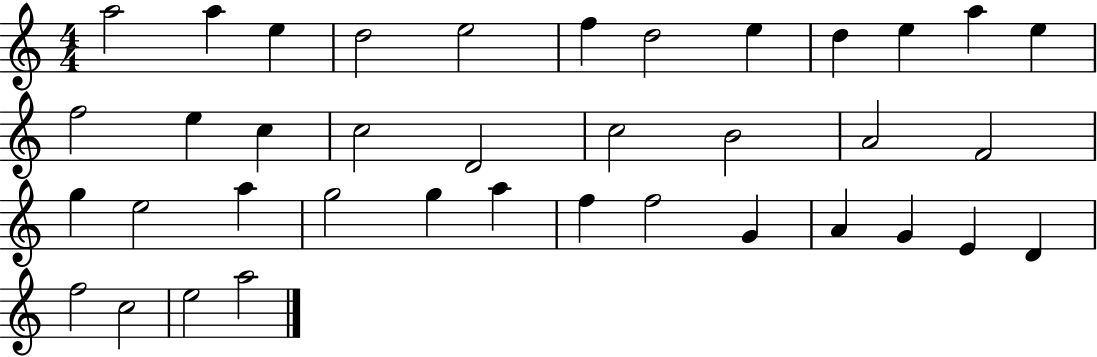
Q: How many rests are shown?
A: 0